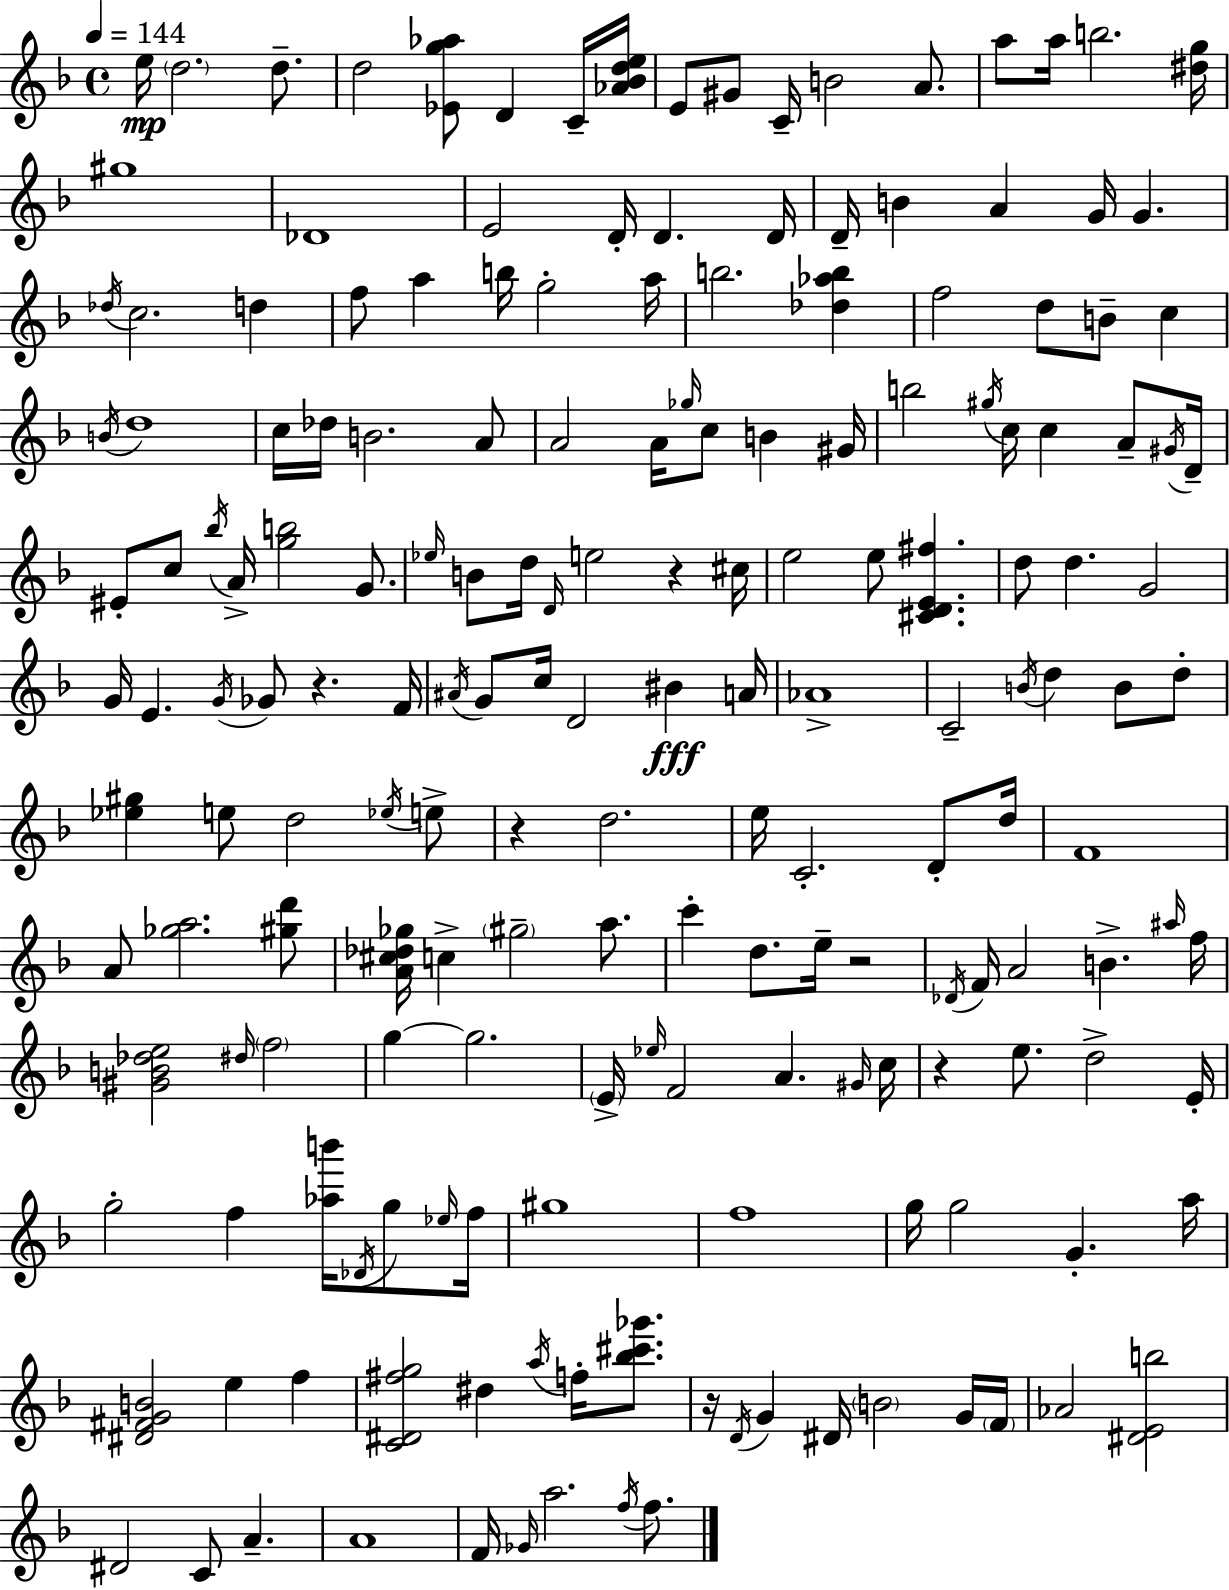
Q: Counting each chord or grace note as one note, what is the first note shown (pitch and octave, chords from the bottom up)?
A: E5